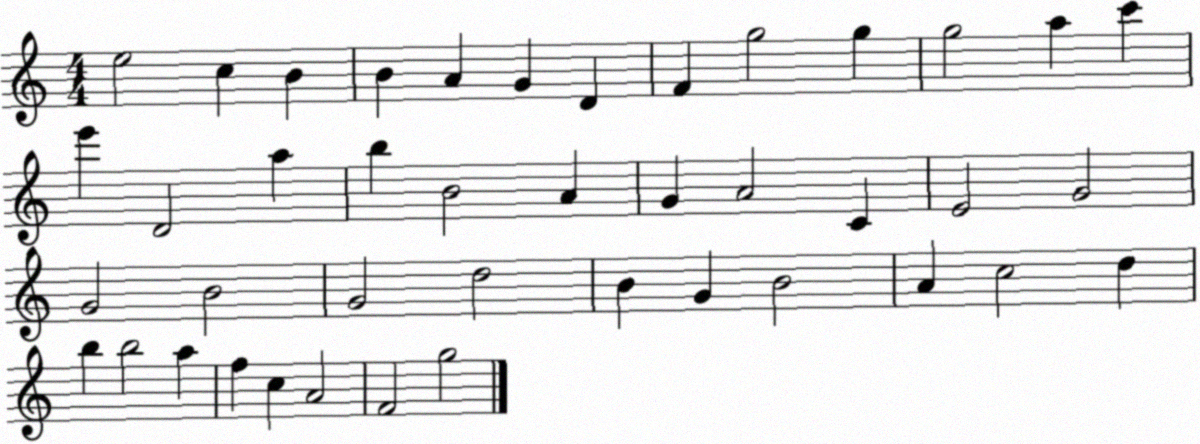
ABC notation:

X:1
T:
M:4/4
L:1/8
K:C
e4 c2 B2 | B2 A2 G2 D2 | F2 g4 g2 | g4 a2 c'2 |
e'2 D4 a2 | b2 B4 A2 | G2 A4 C2 | E4 G4 |
G4 B4 | G4 d4 | B2 G2 B4 | A2 c4 d2 |
b2 b4 a2 | f2 c2 A4 | F4 g4 |]